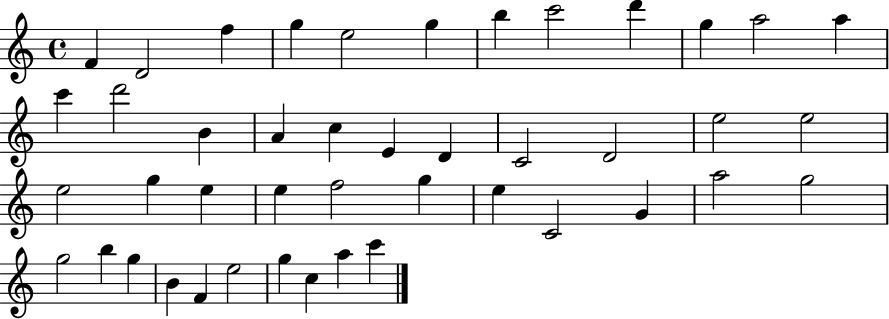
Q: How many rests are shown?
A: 0